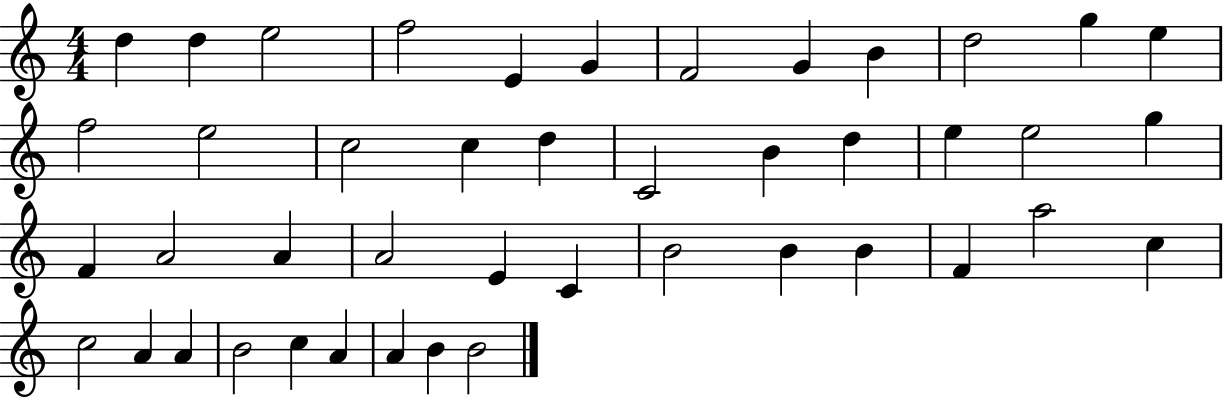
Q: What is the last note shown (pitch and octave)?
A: B4